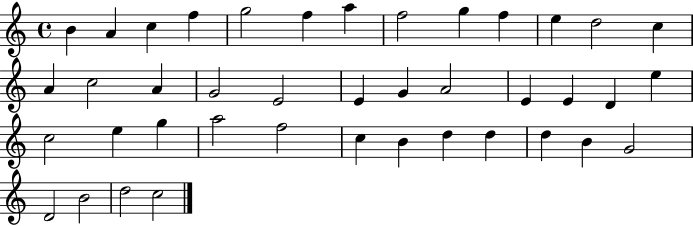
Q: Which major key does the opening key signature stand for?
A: C major